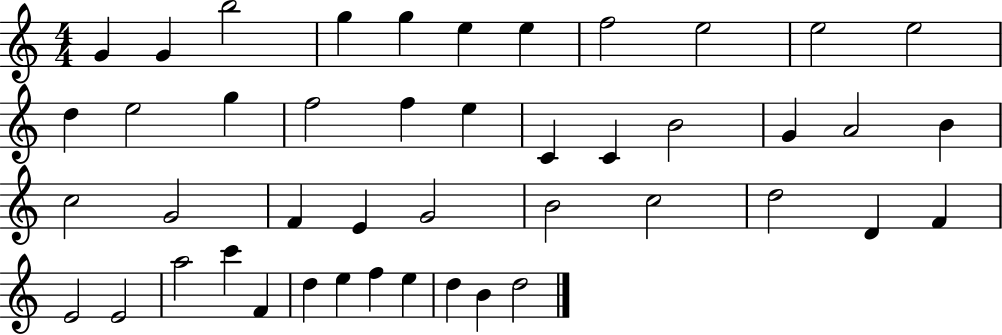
X:1
T:
M:4/4
L:1/8
K:C
G2 G2 b4 | g2 g2 e2 e2 | f4 e4 | e4 e4 |
d2 e4 g2 | f4 f2 e2 | C2 C2 B4 | G2 A4 B2 |
c4 G4 | F2 E2 G4 | B4 c4 | d4 D2 F2 |
E4 E4 | a4 c'2 F2 | d2 e2 f2 e2 | d2 B2 d4 |]